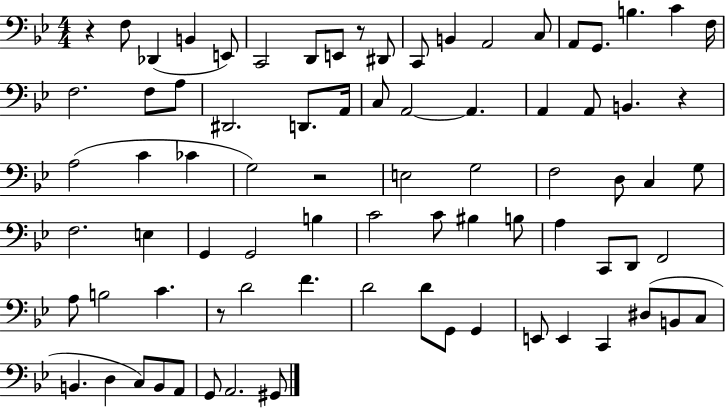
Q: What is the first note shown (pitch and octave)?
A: F3